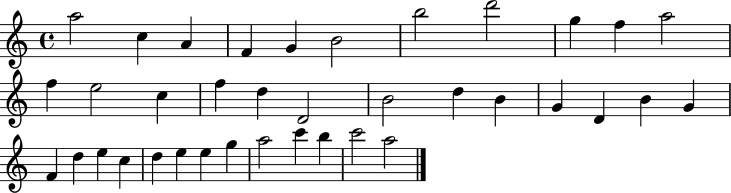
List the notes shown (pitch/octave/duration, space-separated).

A5/h C5/q A4/q F4/q G4/q B4/h B5/h D6/h G5/q F5/q A5/h F5/q E5/h C5/q F5/q D5/q D4/h B4/h D5/q B4/q G4/q D4/q B4/q G4/q F4/q D5/q E5/q C5/q D5/q E5/q E5/q G5/q A5/h C6/q B5/q C6/h A5/h